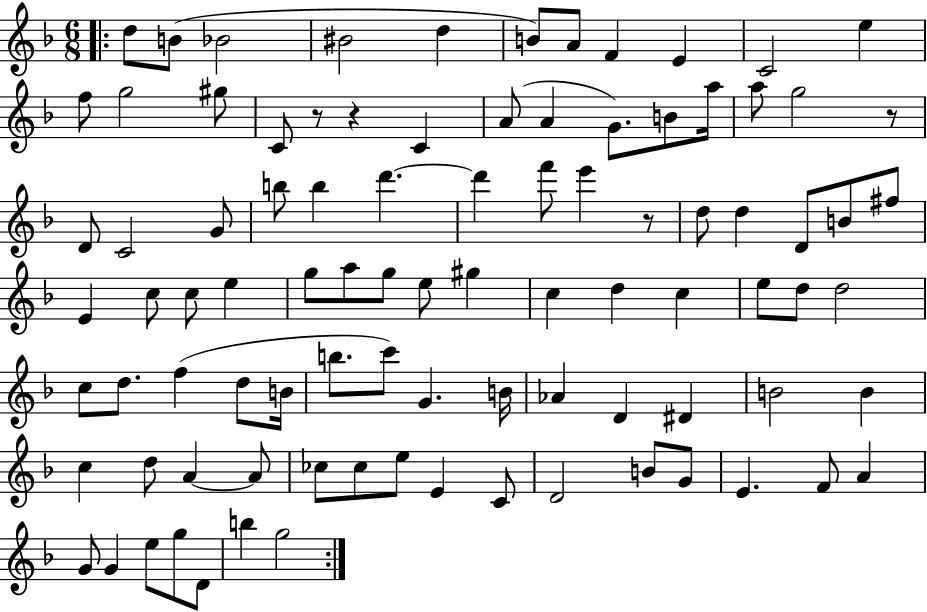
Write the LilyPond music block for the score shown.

{
  \clef treble
  \numericTimeSignature
  \time 6/8
  \key f \major
  \repeat volta 2 { \bar ".|:" d''8 b'8( bes'2 | bis'2 d''4 | b'8) a'8 f'4 e'4 | c'2 e''4 | \break f''8 g''2 gis''8 | c'8 r8 r4 c'4 | a'8( a'4 g'8.) b'8 a''16 | a''8 g''2 r8 | \break d'8 c'2 g'8 | b''8 b''4 d'''4.~ | d'''4 f'''8 e'''4 r8 | d''8 d''4 d'8 b'8 fis''8 | \break e'4 c''8 c''8 e''4 | g''8 a''8 g''8 e''8 gis''4 | c''4 d''4 c''4 | e''8 d''8 d''2 | \break c''8 d''8. f''4( d''8 b'16 | b''8. c'''8) g'4. b'16 | aes'4 d'4 dis'4 | b'2 b'4 | \break c''4 d''8 a'4~ a'8 | ces''8 ces''8 e''8 e'4 c'8 | d'2 b'8 g'8 | e'4. f'8 a'4 | \break g'8 g'4 e''8 g''8 d'8 | b''4 g''2 | }
}